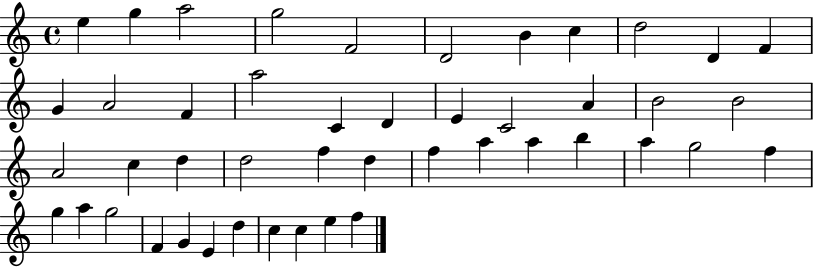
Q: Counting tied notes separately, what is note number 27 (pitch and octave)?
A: F5